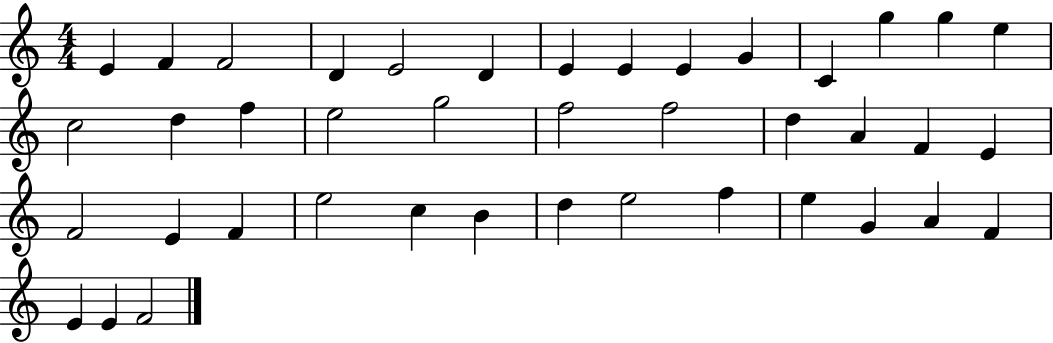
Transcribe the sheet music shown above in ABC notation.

X:1
T:
M:4/4
L:1/8
K:C
E2 F2 F4 | D2 E4 D2 | E2 E2 E2 G2 | C2 g2 g2 e2 |
c4 d2 f2 | e4 g4 | f4 f4 | d2 A2 F2 E2 |
F4 E2 F2 | e4 c2 B2 | d2 e4 f2 | e2 G2 A2 F2 |
E2 E2 F4 |]